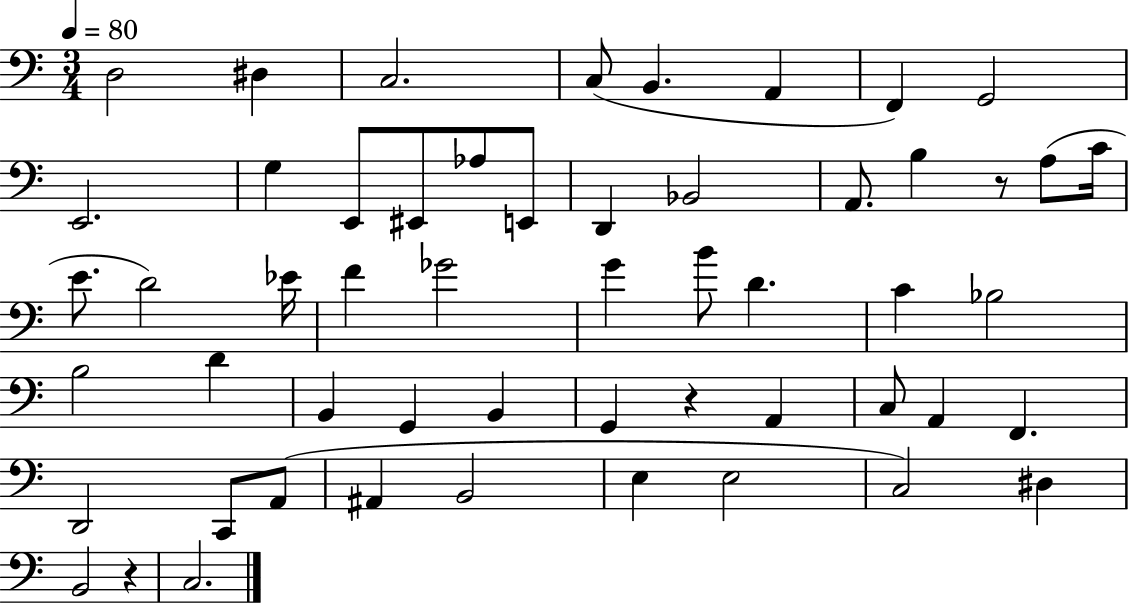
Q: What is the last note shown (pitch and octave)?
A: C3